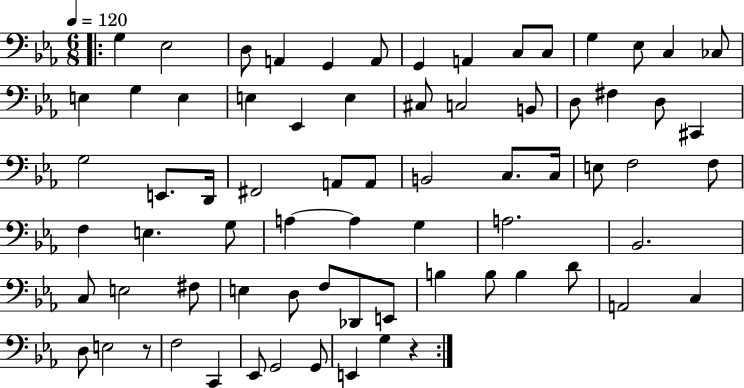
G3/q Eb3/h D3/e A2/q G2/q A2/e G2/q A2/q C3/e C3/e G3/q Eb3/e C3/q Cb3/e E3/q G3/q E3/q E3/q Eb2/q E3/q C#3/e C3/h B2/e D3/e F#3/q D3/e C#2/q G3/h E2/e. D2/s F#2/h A2/e A2/e B2/h C3/e. C3/s E3/e F3/h F3/e F3/q E3/q. G3/e A3/q A3/q G3/q A3/h. Bb2/h. C3/e E3/h F#3/e E3/q D3/e F3/e Db2/e E2/e B3/q B3/e B3/q D4/e A2/h C3/q D3/e E3/h R/e F3/h C2/q Eb2/e G2/h G2/e E2/q G3/q R/q